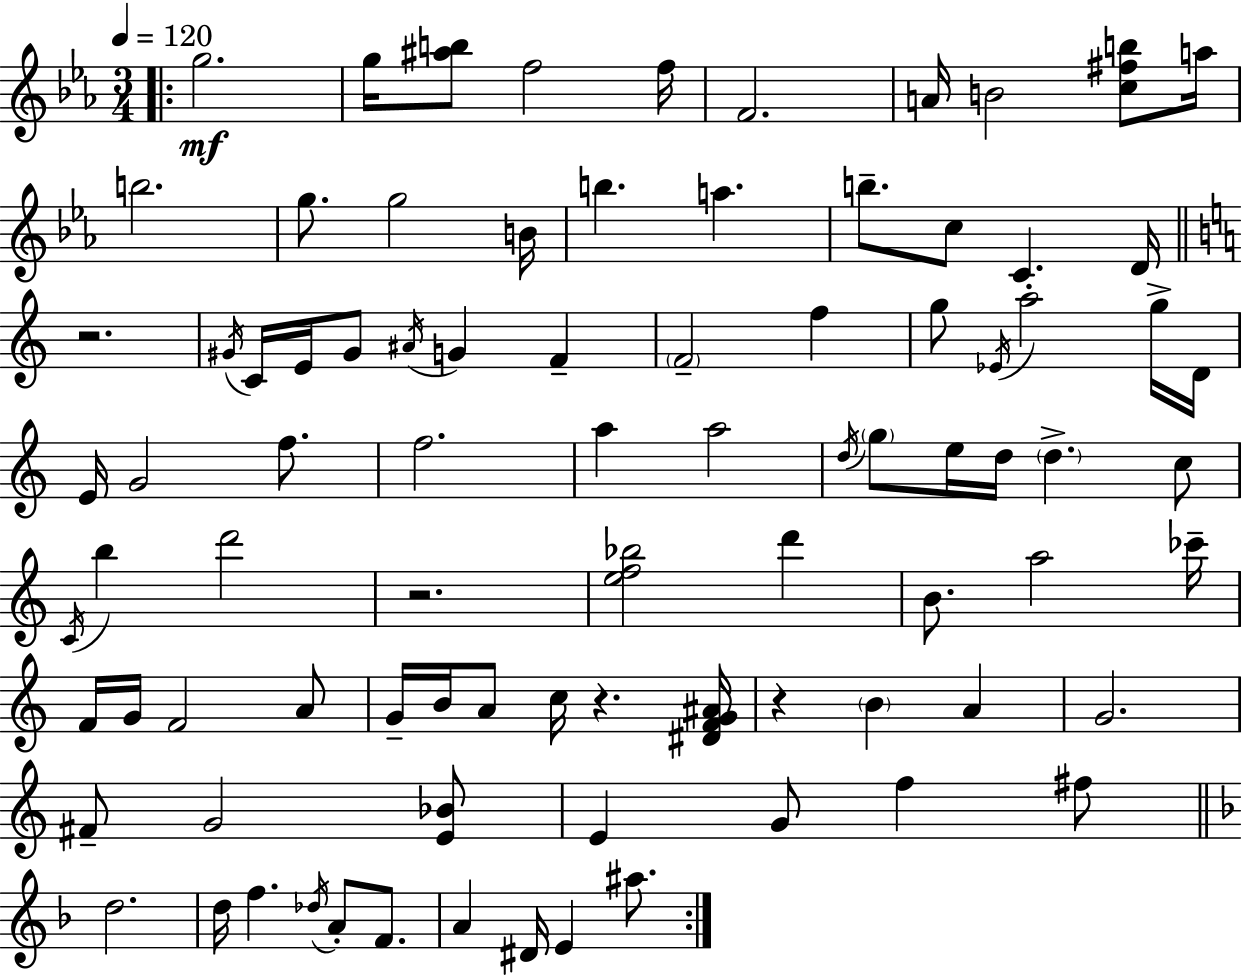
G5/h. G5/s [A#5,B5]/e F5/h F5/s F4/h. A4/s B4/h [C5,F#5,B5]/e A5/s B5/h. G5/e. G5/h B4/s B5/q. A5/q. B5/e. C5/e C4/q. D4/s R/h. {G#4/s} C4/s E4/s G#4/e {A#4/s} G4/q F4/q F4/h F5/q G5/e {Eb4/s} A5/h G5/s D4/s E4/s G4/h F5/e. F5/h. A5/q A5/h {D5/s} G5/e E5/s D5/s D5/q. C5/e {C4/s} B5/q D6/h R/h. [E5,F5,Bb5]/h D6/q B4/e. A5/h Cb6/s F4/s G4/s F4/h A4/e G4/s B4/s A4/e C5/s R/q. [D#4,F4,G4,A#4]/s R/q B4/q A4/q G4/h. F#4/e G4/h [E4,Bb4]/e E4/q G4/e F5/q F#5/e D5/h. D5/s F5/q. {Db5/s} A4/e F4/e. A4/q D#4/s E4/q A#5/e.